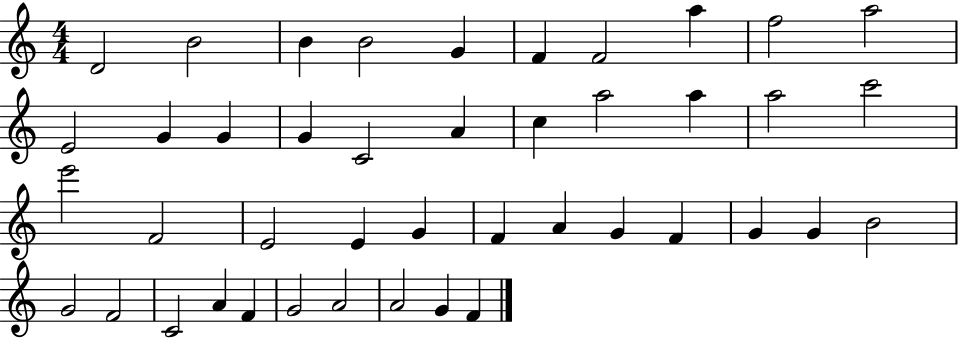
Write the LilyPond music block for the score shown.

{
  \clef treble
  \numericTimeSignature
  \time 4/4
  \key c \major
  d'2 b'2 | b'4 b'2 g'4 | f'4 f'2 a''4 | f''2 a''2 | \break e'2 g'4 g'4 | g'4 c'2 a'4 | c''4 a''2 a''4 | a''2 c'''2 | \break e'''2 f'2 | e'2 e'4 g'4 | f'4 a'4 g'4 f'4 | g'4 g'4 b'2 | \break g'2 f'2 | c'2 a'4 f'4 | g'2 a'2 | a'2 g'4 f'4 | \break \bar "|."
}